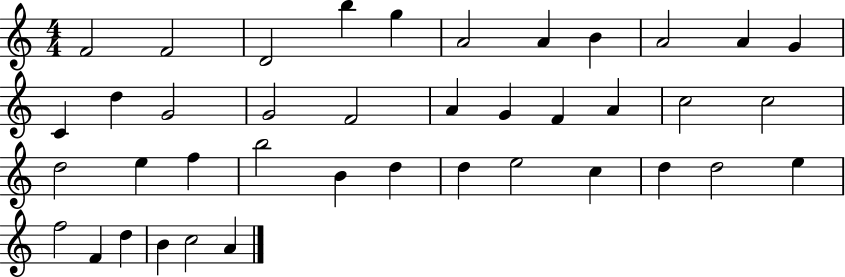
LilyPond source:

{
  \clef treble
  \numericTimeSignature
  \time 4/4
  \key c \major
  f'2 f'2 | d'2 b''4 g''4 | a'2 a'4 b'4 | a'2 a'4 g'4 | \break c'4 d''4 g'2 | g'2 f'2 | a'4 g'4 f'4 a'4 | c''2 c''2 | \break d''2 e''4 f''4 | b''2 b'4 d''4 | d''4 e''2 c''4 | d''4 d''2 e''4 | \break f''2 f'4 d''4 | b'4 c''2 a'4 | \bar "|."
}